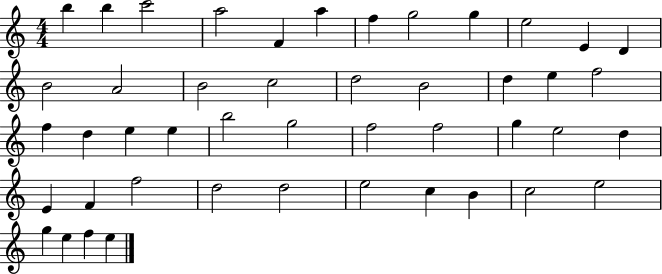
X:1
T:
M:4/4
L:1/8
K:C
b2 b2 c'4 | a4 F2 a2 | f2 g4 g2 | e4 E2 D2 |
B4 A4 | B4 c4 | d4 B4 | d2 e2 f4 |
f2 d2 e2 e2 | b4 g4 | f4 f4 | g2 e4 d2 |
E2 F2 f4 | d4 d4 | e4 c2 B2 | c4 e4 |
g2 e2 f2 e2 |]